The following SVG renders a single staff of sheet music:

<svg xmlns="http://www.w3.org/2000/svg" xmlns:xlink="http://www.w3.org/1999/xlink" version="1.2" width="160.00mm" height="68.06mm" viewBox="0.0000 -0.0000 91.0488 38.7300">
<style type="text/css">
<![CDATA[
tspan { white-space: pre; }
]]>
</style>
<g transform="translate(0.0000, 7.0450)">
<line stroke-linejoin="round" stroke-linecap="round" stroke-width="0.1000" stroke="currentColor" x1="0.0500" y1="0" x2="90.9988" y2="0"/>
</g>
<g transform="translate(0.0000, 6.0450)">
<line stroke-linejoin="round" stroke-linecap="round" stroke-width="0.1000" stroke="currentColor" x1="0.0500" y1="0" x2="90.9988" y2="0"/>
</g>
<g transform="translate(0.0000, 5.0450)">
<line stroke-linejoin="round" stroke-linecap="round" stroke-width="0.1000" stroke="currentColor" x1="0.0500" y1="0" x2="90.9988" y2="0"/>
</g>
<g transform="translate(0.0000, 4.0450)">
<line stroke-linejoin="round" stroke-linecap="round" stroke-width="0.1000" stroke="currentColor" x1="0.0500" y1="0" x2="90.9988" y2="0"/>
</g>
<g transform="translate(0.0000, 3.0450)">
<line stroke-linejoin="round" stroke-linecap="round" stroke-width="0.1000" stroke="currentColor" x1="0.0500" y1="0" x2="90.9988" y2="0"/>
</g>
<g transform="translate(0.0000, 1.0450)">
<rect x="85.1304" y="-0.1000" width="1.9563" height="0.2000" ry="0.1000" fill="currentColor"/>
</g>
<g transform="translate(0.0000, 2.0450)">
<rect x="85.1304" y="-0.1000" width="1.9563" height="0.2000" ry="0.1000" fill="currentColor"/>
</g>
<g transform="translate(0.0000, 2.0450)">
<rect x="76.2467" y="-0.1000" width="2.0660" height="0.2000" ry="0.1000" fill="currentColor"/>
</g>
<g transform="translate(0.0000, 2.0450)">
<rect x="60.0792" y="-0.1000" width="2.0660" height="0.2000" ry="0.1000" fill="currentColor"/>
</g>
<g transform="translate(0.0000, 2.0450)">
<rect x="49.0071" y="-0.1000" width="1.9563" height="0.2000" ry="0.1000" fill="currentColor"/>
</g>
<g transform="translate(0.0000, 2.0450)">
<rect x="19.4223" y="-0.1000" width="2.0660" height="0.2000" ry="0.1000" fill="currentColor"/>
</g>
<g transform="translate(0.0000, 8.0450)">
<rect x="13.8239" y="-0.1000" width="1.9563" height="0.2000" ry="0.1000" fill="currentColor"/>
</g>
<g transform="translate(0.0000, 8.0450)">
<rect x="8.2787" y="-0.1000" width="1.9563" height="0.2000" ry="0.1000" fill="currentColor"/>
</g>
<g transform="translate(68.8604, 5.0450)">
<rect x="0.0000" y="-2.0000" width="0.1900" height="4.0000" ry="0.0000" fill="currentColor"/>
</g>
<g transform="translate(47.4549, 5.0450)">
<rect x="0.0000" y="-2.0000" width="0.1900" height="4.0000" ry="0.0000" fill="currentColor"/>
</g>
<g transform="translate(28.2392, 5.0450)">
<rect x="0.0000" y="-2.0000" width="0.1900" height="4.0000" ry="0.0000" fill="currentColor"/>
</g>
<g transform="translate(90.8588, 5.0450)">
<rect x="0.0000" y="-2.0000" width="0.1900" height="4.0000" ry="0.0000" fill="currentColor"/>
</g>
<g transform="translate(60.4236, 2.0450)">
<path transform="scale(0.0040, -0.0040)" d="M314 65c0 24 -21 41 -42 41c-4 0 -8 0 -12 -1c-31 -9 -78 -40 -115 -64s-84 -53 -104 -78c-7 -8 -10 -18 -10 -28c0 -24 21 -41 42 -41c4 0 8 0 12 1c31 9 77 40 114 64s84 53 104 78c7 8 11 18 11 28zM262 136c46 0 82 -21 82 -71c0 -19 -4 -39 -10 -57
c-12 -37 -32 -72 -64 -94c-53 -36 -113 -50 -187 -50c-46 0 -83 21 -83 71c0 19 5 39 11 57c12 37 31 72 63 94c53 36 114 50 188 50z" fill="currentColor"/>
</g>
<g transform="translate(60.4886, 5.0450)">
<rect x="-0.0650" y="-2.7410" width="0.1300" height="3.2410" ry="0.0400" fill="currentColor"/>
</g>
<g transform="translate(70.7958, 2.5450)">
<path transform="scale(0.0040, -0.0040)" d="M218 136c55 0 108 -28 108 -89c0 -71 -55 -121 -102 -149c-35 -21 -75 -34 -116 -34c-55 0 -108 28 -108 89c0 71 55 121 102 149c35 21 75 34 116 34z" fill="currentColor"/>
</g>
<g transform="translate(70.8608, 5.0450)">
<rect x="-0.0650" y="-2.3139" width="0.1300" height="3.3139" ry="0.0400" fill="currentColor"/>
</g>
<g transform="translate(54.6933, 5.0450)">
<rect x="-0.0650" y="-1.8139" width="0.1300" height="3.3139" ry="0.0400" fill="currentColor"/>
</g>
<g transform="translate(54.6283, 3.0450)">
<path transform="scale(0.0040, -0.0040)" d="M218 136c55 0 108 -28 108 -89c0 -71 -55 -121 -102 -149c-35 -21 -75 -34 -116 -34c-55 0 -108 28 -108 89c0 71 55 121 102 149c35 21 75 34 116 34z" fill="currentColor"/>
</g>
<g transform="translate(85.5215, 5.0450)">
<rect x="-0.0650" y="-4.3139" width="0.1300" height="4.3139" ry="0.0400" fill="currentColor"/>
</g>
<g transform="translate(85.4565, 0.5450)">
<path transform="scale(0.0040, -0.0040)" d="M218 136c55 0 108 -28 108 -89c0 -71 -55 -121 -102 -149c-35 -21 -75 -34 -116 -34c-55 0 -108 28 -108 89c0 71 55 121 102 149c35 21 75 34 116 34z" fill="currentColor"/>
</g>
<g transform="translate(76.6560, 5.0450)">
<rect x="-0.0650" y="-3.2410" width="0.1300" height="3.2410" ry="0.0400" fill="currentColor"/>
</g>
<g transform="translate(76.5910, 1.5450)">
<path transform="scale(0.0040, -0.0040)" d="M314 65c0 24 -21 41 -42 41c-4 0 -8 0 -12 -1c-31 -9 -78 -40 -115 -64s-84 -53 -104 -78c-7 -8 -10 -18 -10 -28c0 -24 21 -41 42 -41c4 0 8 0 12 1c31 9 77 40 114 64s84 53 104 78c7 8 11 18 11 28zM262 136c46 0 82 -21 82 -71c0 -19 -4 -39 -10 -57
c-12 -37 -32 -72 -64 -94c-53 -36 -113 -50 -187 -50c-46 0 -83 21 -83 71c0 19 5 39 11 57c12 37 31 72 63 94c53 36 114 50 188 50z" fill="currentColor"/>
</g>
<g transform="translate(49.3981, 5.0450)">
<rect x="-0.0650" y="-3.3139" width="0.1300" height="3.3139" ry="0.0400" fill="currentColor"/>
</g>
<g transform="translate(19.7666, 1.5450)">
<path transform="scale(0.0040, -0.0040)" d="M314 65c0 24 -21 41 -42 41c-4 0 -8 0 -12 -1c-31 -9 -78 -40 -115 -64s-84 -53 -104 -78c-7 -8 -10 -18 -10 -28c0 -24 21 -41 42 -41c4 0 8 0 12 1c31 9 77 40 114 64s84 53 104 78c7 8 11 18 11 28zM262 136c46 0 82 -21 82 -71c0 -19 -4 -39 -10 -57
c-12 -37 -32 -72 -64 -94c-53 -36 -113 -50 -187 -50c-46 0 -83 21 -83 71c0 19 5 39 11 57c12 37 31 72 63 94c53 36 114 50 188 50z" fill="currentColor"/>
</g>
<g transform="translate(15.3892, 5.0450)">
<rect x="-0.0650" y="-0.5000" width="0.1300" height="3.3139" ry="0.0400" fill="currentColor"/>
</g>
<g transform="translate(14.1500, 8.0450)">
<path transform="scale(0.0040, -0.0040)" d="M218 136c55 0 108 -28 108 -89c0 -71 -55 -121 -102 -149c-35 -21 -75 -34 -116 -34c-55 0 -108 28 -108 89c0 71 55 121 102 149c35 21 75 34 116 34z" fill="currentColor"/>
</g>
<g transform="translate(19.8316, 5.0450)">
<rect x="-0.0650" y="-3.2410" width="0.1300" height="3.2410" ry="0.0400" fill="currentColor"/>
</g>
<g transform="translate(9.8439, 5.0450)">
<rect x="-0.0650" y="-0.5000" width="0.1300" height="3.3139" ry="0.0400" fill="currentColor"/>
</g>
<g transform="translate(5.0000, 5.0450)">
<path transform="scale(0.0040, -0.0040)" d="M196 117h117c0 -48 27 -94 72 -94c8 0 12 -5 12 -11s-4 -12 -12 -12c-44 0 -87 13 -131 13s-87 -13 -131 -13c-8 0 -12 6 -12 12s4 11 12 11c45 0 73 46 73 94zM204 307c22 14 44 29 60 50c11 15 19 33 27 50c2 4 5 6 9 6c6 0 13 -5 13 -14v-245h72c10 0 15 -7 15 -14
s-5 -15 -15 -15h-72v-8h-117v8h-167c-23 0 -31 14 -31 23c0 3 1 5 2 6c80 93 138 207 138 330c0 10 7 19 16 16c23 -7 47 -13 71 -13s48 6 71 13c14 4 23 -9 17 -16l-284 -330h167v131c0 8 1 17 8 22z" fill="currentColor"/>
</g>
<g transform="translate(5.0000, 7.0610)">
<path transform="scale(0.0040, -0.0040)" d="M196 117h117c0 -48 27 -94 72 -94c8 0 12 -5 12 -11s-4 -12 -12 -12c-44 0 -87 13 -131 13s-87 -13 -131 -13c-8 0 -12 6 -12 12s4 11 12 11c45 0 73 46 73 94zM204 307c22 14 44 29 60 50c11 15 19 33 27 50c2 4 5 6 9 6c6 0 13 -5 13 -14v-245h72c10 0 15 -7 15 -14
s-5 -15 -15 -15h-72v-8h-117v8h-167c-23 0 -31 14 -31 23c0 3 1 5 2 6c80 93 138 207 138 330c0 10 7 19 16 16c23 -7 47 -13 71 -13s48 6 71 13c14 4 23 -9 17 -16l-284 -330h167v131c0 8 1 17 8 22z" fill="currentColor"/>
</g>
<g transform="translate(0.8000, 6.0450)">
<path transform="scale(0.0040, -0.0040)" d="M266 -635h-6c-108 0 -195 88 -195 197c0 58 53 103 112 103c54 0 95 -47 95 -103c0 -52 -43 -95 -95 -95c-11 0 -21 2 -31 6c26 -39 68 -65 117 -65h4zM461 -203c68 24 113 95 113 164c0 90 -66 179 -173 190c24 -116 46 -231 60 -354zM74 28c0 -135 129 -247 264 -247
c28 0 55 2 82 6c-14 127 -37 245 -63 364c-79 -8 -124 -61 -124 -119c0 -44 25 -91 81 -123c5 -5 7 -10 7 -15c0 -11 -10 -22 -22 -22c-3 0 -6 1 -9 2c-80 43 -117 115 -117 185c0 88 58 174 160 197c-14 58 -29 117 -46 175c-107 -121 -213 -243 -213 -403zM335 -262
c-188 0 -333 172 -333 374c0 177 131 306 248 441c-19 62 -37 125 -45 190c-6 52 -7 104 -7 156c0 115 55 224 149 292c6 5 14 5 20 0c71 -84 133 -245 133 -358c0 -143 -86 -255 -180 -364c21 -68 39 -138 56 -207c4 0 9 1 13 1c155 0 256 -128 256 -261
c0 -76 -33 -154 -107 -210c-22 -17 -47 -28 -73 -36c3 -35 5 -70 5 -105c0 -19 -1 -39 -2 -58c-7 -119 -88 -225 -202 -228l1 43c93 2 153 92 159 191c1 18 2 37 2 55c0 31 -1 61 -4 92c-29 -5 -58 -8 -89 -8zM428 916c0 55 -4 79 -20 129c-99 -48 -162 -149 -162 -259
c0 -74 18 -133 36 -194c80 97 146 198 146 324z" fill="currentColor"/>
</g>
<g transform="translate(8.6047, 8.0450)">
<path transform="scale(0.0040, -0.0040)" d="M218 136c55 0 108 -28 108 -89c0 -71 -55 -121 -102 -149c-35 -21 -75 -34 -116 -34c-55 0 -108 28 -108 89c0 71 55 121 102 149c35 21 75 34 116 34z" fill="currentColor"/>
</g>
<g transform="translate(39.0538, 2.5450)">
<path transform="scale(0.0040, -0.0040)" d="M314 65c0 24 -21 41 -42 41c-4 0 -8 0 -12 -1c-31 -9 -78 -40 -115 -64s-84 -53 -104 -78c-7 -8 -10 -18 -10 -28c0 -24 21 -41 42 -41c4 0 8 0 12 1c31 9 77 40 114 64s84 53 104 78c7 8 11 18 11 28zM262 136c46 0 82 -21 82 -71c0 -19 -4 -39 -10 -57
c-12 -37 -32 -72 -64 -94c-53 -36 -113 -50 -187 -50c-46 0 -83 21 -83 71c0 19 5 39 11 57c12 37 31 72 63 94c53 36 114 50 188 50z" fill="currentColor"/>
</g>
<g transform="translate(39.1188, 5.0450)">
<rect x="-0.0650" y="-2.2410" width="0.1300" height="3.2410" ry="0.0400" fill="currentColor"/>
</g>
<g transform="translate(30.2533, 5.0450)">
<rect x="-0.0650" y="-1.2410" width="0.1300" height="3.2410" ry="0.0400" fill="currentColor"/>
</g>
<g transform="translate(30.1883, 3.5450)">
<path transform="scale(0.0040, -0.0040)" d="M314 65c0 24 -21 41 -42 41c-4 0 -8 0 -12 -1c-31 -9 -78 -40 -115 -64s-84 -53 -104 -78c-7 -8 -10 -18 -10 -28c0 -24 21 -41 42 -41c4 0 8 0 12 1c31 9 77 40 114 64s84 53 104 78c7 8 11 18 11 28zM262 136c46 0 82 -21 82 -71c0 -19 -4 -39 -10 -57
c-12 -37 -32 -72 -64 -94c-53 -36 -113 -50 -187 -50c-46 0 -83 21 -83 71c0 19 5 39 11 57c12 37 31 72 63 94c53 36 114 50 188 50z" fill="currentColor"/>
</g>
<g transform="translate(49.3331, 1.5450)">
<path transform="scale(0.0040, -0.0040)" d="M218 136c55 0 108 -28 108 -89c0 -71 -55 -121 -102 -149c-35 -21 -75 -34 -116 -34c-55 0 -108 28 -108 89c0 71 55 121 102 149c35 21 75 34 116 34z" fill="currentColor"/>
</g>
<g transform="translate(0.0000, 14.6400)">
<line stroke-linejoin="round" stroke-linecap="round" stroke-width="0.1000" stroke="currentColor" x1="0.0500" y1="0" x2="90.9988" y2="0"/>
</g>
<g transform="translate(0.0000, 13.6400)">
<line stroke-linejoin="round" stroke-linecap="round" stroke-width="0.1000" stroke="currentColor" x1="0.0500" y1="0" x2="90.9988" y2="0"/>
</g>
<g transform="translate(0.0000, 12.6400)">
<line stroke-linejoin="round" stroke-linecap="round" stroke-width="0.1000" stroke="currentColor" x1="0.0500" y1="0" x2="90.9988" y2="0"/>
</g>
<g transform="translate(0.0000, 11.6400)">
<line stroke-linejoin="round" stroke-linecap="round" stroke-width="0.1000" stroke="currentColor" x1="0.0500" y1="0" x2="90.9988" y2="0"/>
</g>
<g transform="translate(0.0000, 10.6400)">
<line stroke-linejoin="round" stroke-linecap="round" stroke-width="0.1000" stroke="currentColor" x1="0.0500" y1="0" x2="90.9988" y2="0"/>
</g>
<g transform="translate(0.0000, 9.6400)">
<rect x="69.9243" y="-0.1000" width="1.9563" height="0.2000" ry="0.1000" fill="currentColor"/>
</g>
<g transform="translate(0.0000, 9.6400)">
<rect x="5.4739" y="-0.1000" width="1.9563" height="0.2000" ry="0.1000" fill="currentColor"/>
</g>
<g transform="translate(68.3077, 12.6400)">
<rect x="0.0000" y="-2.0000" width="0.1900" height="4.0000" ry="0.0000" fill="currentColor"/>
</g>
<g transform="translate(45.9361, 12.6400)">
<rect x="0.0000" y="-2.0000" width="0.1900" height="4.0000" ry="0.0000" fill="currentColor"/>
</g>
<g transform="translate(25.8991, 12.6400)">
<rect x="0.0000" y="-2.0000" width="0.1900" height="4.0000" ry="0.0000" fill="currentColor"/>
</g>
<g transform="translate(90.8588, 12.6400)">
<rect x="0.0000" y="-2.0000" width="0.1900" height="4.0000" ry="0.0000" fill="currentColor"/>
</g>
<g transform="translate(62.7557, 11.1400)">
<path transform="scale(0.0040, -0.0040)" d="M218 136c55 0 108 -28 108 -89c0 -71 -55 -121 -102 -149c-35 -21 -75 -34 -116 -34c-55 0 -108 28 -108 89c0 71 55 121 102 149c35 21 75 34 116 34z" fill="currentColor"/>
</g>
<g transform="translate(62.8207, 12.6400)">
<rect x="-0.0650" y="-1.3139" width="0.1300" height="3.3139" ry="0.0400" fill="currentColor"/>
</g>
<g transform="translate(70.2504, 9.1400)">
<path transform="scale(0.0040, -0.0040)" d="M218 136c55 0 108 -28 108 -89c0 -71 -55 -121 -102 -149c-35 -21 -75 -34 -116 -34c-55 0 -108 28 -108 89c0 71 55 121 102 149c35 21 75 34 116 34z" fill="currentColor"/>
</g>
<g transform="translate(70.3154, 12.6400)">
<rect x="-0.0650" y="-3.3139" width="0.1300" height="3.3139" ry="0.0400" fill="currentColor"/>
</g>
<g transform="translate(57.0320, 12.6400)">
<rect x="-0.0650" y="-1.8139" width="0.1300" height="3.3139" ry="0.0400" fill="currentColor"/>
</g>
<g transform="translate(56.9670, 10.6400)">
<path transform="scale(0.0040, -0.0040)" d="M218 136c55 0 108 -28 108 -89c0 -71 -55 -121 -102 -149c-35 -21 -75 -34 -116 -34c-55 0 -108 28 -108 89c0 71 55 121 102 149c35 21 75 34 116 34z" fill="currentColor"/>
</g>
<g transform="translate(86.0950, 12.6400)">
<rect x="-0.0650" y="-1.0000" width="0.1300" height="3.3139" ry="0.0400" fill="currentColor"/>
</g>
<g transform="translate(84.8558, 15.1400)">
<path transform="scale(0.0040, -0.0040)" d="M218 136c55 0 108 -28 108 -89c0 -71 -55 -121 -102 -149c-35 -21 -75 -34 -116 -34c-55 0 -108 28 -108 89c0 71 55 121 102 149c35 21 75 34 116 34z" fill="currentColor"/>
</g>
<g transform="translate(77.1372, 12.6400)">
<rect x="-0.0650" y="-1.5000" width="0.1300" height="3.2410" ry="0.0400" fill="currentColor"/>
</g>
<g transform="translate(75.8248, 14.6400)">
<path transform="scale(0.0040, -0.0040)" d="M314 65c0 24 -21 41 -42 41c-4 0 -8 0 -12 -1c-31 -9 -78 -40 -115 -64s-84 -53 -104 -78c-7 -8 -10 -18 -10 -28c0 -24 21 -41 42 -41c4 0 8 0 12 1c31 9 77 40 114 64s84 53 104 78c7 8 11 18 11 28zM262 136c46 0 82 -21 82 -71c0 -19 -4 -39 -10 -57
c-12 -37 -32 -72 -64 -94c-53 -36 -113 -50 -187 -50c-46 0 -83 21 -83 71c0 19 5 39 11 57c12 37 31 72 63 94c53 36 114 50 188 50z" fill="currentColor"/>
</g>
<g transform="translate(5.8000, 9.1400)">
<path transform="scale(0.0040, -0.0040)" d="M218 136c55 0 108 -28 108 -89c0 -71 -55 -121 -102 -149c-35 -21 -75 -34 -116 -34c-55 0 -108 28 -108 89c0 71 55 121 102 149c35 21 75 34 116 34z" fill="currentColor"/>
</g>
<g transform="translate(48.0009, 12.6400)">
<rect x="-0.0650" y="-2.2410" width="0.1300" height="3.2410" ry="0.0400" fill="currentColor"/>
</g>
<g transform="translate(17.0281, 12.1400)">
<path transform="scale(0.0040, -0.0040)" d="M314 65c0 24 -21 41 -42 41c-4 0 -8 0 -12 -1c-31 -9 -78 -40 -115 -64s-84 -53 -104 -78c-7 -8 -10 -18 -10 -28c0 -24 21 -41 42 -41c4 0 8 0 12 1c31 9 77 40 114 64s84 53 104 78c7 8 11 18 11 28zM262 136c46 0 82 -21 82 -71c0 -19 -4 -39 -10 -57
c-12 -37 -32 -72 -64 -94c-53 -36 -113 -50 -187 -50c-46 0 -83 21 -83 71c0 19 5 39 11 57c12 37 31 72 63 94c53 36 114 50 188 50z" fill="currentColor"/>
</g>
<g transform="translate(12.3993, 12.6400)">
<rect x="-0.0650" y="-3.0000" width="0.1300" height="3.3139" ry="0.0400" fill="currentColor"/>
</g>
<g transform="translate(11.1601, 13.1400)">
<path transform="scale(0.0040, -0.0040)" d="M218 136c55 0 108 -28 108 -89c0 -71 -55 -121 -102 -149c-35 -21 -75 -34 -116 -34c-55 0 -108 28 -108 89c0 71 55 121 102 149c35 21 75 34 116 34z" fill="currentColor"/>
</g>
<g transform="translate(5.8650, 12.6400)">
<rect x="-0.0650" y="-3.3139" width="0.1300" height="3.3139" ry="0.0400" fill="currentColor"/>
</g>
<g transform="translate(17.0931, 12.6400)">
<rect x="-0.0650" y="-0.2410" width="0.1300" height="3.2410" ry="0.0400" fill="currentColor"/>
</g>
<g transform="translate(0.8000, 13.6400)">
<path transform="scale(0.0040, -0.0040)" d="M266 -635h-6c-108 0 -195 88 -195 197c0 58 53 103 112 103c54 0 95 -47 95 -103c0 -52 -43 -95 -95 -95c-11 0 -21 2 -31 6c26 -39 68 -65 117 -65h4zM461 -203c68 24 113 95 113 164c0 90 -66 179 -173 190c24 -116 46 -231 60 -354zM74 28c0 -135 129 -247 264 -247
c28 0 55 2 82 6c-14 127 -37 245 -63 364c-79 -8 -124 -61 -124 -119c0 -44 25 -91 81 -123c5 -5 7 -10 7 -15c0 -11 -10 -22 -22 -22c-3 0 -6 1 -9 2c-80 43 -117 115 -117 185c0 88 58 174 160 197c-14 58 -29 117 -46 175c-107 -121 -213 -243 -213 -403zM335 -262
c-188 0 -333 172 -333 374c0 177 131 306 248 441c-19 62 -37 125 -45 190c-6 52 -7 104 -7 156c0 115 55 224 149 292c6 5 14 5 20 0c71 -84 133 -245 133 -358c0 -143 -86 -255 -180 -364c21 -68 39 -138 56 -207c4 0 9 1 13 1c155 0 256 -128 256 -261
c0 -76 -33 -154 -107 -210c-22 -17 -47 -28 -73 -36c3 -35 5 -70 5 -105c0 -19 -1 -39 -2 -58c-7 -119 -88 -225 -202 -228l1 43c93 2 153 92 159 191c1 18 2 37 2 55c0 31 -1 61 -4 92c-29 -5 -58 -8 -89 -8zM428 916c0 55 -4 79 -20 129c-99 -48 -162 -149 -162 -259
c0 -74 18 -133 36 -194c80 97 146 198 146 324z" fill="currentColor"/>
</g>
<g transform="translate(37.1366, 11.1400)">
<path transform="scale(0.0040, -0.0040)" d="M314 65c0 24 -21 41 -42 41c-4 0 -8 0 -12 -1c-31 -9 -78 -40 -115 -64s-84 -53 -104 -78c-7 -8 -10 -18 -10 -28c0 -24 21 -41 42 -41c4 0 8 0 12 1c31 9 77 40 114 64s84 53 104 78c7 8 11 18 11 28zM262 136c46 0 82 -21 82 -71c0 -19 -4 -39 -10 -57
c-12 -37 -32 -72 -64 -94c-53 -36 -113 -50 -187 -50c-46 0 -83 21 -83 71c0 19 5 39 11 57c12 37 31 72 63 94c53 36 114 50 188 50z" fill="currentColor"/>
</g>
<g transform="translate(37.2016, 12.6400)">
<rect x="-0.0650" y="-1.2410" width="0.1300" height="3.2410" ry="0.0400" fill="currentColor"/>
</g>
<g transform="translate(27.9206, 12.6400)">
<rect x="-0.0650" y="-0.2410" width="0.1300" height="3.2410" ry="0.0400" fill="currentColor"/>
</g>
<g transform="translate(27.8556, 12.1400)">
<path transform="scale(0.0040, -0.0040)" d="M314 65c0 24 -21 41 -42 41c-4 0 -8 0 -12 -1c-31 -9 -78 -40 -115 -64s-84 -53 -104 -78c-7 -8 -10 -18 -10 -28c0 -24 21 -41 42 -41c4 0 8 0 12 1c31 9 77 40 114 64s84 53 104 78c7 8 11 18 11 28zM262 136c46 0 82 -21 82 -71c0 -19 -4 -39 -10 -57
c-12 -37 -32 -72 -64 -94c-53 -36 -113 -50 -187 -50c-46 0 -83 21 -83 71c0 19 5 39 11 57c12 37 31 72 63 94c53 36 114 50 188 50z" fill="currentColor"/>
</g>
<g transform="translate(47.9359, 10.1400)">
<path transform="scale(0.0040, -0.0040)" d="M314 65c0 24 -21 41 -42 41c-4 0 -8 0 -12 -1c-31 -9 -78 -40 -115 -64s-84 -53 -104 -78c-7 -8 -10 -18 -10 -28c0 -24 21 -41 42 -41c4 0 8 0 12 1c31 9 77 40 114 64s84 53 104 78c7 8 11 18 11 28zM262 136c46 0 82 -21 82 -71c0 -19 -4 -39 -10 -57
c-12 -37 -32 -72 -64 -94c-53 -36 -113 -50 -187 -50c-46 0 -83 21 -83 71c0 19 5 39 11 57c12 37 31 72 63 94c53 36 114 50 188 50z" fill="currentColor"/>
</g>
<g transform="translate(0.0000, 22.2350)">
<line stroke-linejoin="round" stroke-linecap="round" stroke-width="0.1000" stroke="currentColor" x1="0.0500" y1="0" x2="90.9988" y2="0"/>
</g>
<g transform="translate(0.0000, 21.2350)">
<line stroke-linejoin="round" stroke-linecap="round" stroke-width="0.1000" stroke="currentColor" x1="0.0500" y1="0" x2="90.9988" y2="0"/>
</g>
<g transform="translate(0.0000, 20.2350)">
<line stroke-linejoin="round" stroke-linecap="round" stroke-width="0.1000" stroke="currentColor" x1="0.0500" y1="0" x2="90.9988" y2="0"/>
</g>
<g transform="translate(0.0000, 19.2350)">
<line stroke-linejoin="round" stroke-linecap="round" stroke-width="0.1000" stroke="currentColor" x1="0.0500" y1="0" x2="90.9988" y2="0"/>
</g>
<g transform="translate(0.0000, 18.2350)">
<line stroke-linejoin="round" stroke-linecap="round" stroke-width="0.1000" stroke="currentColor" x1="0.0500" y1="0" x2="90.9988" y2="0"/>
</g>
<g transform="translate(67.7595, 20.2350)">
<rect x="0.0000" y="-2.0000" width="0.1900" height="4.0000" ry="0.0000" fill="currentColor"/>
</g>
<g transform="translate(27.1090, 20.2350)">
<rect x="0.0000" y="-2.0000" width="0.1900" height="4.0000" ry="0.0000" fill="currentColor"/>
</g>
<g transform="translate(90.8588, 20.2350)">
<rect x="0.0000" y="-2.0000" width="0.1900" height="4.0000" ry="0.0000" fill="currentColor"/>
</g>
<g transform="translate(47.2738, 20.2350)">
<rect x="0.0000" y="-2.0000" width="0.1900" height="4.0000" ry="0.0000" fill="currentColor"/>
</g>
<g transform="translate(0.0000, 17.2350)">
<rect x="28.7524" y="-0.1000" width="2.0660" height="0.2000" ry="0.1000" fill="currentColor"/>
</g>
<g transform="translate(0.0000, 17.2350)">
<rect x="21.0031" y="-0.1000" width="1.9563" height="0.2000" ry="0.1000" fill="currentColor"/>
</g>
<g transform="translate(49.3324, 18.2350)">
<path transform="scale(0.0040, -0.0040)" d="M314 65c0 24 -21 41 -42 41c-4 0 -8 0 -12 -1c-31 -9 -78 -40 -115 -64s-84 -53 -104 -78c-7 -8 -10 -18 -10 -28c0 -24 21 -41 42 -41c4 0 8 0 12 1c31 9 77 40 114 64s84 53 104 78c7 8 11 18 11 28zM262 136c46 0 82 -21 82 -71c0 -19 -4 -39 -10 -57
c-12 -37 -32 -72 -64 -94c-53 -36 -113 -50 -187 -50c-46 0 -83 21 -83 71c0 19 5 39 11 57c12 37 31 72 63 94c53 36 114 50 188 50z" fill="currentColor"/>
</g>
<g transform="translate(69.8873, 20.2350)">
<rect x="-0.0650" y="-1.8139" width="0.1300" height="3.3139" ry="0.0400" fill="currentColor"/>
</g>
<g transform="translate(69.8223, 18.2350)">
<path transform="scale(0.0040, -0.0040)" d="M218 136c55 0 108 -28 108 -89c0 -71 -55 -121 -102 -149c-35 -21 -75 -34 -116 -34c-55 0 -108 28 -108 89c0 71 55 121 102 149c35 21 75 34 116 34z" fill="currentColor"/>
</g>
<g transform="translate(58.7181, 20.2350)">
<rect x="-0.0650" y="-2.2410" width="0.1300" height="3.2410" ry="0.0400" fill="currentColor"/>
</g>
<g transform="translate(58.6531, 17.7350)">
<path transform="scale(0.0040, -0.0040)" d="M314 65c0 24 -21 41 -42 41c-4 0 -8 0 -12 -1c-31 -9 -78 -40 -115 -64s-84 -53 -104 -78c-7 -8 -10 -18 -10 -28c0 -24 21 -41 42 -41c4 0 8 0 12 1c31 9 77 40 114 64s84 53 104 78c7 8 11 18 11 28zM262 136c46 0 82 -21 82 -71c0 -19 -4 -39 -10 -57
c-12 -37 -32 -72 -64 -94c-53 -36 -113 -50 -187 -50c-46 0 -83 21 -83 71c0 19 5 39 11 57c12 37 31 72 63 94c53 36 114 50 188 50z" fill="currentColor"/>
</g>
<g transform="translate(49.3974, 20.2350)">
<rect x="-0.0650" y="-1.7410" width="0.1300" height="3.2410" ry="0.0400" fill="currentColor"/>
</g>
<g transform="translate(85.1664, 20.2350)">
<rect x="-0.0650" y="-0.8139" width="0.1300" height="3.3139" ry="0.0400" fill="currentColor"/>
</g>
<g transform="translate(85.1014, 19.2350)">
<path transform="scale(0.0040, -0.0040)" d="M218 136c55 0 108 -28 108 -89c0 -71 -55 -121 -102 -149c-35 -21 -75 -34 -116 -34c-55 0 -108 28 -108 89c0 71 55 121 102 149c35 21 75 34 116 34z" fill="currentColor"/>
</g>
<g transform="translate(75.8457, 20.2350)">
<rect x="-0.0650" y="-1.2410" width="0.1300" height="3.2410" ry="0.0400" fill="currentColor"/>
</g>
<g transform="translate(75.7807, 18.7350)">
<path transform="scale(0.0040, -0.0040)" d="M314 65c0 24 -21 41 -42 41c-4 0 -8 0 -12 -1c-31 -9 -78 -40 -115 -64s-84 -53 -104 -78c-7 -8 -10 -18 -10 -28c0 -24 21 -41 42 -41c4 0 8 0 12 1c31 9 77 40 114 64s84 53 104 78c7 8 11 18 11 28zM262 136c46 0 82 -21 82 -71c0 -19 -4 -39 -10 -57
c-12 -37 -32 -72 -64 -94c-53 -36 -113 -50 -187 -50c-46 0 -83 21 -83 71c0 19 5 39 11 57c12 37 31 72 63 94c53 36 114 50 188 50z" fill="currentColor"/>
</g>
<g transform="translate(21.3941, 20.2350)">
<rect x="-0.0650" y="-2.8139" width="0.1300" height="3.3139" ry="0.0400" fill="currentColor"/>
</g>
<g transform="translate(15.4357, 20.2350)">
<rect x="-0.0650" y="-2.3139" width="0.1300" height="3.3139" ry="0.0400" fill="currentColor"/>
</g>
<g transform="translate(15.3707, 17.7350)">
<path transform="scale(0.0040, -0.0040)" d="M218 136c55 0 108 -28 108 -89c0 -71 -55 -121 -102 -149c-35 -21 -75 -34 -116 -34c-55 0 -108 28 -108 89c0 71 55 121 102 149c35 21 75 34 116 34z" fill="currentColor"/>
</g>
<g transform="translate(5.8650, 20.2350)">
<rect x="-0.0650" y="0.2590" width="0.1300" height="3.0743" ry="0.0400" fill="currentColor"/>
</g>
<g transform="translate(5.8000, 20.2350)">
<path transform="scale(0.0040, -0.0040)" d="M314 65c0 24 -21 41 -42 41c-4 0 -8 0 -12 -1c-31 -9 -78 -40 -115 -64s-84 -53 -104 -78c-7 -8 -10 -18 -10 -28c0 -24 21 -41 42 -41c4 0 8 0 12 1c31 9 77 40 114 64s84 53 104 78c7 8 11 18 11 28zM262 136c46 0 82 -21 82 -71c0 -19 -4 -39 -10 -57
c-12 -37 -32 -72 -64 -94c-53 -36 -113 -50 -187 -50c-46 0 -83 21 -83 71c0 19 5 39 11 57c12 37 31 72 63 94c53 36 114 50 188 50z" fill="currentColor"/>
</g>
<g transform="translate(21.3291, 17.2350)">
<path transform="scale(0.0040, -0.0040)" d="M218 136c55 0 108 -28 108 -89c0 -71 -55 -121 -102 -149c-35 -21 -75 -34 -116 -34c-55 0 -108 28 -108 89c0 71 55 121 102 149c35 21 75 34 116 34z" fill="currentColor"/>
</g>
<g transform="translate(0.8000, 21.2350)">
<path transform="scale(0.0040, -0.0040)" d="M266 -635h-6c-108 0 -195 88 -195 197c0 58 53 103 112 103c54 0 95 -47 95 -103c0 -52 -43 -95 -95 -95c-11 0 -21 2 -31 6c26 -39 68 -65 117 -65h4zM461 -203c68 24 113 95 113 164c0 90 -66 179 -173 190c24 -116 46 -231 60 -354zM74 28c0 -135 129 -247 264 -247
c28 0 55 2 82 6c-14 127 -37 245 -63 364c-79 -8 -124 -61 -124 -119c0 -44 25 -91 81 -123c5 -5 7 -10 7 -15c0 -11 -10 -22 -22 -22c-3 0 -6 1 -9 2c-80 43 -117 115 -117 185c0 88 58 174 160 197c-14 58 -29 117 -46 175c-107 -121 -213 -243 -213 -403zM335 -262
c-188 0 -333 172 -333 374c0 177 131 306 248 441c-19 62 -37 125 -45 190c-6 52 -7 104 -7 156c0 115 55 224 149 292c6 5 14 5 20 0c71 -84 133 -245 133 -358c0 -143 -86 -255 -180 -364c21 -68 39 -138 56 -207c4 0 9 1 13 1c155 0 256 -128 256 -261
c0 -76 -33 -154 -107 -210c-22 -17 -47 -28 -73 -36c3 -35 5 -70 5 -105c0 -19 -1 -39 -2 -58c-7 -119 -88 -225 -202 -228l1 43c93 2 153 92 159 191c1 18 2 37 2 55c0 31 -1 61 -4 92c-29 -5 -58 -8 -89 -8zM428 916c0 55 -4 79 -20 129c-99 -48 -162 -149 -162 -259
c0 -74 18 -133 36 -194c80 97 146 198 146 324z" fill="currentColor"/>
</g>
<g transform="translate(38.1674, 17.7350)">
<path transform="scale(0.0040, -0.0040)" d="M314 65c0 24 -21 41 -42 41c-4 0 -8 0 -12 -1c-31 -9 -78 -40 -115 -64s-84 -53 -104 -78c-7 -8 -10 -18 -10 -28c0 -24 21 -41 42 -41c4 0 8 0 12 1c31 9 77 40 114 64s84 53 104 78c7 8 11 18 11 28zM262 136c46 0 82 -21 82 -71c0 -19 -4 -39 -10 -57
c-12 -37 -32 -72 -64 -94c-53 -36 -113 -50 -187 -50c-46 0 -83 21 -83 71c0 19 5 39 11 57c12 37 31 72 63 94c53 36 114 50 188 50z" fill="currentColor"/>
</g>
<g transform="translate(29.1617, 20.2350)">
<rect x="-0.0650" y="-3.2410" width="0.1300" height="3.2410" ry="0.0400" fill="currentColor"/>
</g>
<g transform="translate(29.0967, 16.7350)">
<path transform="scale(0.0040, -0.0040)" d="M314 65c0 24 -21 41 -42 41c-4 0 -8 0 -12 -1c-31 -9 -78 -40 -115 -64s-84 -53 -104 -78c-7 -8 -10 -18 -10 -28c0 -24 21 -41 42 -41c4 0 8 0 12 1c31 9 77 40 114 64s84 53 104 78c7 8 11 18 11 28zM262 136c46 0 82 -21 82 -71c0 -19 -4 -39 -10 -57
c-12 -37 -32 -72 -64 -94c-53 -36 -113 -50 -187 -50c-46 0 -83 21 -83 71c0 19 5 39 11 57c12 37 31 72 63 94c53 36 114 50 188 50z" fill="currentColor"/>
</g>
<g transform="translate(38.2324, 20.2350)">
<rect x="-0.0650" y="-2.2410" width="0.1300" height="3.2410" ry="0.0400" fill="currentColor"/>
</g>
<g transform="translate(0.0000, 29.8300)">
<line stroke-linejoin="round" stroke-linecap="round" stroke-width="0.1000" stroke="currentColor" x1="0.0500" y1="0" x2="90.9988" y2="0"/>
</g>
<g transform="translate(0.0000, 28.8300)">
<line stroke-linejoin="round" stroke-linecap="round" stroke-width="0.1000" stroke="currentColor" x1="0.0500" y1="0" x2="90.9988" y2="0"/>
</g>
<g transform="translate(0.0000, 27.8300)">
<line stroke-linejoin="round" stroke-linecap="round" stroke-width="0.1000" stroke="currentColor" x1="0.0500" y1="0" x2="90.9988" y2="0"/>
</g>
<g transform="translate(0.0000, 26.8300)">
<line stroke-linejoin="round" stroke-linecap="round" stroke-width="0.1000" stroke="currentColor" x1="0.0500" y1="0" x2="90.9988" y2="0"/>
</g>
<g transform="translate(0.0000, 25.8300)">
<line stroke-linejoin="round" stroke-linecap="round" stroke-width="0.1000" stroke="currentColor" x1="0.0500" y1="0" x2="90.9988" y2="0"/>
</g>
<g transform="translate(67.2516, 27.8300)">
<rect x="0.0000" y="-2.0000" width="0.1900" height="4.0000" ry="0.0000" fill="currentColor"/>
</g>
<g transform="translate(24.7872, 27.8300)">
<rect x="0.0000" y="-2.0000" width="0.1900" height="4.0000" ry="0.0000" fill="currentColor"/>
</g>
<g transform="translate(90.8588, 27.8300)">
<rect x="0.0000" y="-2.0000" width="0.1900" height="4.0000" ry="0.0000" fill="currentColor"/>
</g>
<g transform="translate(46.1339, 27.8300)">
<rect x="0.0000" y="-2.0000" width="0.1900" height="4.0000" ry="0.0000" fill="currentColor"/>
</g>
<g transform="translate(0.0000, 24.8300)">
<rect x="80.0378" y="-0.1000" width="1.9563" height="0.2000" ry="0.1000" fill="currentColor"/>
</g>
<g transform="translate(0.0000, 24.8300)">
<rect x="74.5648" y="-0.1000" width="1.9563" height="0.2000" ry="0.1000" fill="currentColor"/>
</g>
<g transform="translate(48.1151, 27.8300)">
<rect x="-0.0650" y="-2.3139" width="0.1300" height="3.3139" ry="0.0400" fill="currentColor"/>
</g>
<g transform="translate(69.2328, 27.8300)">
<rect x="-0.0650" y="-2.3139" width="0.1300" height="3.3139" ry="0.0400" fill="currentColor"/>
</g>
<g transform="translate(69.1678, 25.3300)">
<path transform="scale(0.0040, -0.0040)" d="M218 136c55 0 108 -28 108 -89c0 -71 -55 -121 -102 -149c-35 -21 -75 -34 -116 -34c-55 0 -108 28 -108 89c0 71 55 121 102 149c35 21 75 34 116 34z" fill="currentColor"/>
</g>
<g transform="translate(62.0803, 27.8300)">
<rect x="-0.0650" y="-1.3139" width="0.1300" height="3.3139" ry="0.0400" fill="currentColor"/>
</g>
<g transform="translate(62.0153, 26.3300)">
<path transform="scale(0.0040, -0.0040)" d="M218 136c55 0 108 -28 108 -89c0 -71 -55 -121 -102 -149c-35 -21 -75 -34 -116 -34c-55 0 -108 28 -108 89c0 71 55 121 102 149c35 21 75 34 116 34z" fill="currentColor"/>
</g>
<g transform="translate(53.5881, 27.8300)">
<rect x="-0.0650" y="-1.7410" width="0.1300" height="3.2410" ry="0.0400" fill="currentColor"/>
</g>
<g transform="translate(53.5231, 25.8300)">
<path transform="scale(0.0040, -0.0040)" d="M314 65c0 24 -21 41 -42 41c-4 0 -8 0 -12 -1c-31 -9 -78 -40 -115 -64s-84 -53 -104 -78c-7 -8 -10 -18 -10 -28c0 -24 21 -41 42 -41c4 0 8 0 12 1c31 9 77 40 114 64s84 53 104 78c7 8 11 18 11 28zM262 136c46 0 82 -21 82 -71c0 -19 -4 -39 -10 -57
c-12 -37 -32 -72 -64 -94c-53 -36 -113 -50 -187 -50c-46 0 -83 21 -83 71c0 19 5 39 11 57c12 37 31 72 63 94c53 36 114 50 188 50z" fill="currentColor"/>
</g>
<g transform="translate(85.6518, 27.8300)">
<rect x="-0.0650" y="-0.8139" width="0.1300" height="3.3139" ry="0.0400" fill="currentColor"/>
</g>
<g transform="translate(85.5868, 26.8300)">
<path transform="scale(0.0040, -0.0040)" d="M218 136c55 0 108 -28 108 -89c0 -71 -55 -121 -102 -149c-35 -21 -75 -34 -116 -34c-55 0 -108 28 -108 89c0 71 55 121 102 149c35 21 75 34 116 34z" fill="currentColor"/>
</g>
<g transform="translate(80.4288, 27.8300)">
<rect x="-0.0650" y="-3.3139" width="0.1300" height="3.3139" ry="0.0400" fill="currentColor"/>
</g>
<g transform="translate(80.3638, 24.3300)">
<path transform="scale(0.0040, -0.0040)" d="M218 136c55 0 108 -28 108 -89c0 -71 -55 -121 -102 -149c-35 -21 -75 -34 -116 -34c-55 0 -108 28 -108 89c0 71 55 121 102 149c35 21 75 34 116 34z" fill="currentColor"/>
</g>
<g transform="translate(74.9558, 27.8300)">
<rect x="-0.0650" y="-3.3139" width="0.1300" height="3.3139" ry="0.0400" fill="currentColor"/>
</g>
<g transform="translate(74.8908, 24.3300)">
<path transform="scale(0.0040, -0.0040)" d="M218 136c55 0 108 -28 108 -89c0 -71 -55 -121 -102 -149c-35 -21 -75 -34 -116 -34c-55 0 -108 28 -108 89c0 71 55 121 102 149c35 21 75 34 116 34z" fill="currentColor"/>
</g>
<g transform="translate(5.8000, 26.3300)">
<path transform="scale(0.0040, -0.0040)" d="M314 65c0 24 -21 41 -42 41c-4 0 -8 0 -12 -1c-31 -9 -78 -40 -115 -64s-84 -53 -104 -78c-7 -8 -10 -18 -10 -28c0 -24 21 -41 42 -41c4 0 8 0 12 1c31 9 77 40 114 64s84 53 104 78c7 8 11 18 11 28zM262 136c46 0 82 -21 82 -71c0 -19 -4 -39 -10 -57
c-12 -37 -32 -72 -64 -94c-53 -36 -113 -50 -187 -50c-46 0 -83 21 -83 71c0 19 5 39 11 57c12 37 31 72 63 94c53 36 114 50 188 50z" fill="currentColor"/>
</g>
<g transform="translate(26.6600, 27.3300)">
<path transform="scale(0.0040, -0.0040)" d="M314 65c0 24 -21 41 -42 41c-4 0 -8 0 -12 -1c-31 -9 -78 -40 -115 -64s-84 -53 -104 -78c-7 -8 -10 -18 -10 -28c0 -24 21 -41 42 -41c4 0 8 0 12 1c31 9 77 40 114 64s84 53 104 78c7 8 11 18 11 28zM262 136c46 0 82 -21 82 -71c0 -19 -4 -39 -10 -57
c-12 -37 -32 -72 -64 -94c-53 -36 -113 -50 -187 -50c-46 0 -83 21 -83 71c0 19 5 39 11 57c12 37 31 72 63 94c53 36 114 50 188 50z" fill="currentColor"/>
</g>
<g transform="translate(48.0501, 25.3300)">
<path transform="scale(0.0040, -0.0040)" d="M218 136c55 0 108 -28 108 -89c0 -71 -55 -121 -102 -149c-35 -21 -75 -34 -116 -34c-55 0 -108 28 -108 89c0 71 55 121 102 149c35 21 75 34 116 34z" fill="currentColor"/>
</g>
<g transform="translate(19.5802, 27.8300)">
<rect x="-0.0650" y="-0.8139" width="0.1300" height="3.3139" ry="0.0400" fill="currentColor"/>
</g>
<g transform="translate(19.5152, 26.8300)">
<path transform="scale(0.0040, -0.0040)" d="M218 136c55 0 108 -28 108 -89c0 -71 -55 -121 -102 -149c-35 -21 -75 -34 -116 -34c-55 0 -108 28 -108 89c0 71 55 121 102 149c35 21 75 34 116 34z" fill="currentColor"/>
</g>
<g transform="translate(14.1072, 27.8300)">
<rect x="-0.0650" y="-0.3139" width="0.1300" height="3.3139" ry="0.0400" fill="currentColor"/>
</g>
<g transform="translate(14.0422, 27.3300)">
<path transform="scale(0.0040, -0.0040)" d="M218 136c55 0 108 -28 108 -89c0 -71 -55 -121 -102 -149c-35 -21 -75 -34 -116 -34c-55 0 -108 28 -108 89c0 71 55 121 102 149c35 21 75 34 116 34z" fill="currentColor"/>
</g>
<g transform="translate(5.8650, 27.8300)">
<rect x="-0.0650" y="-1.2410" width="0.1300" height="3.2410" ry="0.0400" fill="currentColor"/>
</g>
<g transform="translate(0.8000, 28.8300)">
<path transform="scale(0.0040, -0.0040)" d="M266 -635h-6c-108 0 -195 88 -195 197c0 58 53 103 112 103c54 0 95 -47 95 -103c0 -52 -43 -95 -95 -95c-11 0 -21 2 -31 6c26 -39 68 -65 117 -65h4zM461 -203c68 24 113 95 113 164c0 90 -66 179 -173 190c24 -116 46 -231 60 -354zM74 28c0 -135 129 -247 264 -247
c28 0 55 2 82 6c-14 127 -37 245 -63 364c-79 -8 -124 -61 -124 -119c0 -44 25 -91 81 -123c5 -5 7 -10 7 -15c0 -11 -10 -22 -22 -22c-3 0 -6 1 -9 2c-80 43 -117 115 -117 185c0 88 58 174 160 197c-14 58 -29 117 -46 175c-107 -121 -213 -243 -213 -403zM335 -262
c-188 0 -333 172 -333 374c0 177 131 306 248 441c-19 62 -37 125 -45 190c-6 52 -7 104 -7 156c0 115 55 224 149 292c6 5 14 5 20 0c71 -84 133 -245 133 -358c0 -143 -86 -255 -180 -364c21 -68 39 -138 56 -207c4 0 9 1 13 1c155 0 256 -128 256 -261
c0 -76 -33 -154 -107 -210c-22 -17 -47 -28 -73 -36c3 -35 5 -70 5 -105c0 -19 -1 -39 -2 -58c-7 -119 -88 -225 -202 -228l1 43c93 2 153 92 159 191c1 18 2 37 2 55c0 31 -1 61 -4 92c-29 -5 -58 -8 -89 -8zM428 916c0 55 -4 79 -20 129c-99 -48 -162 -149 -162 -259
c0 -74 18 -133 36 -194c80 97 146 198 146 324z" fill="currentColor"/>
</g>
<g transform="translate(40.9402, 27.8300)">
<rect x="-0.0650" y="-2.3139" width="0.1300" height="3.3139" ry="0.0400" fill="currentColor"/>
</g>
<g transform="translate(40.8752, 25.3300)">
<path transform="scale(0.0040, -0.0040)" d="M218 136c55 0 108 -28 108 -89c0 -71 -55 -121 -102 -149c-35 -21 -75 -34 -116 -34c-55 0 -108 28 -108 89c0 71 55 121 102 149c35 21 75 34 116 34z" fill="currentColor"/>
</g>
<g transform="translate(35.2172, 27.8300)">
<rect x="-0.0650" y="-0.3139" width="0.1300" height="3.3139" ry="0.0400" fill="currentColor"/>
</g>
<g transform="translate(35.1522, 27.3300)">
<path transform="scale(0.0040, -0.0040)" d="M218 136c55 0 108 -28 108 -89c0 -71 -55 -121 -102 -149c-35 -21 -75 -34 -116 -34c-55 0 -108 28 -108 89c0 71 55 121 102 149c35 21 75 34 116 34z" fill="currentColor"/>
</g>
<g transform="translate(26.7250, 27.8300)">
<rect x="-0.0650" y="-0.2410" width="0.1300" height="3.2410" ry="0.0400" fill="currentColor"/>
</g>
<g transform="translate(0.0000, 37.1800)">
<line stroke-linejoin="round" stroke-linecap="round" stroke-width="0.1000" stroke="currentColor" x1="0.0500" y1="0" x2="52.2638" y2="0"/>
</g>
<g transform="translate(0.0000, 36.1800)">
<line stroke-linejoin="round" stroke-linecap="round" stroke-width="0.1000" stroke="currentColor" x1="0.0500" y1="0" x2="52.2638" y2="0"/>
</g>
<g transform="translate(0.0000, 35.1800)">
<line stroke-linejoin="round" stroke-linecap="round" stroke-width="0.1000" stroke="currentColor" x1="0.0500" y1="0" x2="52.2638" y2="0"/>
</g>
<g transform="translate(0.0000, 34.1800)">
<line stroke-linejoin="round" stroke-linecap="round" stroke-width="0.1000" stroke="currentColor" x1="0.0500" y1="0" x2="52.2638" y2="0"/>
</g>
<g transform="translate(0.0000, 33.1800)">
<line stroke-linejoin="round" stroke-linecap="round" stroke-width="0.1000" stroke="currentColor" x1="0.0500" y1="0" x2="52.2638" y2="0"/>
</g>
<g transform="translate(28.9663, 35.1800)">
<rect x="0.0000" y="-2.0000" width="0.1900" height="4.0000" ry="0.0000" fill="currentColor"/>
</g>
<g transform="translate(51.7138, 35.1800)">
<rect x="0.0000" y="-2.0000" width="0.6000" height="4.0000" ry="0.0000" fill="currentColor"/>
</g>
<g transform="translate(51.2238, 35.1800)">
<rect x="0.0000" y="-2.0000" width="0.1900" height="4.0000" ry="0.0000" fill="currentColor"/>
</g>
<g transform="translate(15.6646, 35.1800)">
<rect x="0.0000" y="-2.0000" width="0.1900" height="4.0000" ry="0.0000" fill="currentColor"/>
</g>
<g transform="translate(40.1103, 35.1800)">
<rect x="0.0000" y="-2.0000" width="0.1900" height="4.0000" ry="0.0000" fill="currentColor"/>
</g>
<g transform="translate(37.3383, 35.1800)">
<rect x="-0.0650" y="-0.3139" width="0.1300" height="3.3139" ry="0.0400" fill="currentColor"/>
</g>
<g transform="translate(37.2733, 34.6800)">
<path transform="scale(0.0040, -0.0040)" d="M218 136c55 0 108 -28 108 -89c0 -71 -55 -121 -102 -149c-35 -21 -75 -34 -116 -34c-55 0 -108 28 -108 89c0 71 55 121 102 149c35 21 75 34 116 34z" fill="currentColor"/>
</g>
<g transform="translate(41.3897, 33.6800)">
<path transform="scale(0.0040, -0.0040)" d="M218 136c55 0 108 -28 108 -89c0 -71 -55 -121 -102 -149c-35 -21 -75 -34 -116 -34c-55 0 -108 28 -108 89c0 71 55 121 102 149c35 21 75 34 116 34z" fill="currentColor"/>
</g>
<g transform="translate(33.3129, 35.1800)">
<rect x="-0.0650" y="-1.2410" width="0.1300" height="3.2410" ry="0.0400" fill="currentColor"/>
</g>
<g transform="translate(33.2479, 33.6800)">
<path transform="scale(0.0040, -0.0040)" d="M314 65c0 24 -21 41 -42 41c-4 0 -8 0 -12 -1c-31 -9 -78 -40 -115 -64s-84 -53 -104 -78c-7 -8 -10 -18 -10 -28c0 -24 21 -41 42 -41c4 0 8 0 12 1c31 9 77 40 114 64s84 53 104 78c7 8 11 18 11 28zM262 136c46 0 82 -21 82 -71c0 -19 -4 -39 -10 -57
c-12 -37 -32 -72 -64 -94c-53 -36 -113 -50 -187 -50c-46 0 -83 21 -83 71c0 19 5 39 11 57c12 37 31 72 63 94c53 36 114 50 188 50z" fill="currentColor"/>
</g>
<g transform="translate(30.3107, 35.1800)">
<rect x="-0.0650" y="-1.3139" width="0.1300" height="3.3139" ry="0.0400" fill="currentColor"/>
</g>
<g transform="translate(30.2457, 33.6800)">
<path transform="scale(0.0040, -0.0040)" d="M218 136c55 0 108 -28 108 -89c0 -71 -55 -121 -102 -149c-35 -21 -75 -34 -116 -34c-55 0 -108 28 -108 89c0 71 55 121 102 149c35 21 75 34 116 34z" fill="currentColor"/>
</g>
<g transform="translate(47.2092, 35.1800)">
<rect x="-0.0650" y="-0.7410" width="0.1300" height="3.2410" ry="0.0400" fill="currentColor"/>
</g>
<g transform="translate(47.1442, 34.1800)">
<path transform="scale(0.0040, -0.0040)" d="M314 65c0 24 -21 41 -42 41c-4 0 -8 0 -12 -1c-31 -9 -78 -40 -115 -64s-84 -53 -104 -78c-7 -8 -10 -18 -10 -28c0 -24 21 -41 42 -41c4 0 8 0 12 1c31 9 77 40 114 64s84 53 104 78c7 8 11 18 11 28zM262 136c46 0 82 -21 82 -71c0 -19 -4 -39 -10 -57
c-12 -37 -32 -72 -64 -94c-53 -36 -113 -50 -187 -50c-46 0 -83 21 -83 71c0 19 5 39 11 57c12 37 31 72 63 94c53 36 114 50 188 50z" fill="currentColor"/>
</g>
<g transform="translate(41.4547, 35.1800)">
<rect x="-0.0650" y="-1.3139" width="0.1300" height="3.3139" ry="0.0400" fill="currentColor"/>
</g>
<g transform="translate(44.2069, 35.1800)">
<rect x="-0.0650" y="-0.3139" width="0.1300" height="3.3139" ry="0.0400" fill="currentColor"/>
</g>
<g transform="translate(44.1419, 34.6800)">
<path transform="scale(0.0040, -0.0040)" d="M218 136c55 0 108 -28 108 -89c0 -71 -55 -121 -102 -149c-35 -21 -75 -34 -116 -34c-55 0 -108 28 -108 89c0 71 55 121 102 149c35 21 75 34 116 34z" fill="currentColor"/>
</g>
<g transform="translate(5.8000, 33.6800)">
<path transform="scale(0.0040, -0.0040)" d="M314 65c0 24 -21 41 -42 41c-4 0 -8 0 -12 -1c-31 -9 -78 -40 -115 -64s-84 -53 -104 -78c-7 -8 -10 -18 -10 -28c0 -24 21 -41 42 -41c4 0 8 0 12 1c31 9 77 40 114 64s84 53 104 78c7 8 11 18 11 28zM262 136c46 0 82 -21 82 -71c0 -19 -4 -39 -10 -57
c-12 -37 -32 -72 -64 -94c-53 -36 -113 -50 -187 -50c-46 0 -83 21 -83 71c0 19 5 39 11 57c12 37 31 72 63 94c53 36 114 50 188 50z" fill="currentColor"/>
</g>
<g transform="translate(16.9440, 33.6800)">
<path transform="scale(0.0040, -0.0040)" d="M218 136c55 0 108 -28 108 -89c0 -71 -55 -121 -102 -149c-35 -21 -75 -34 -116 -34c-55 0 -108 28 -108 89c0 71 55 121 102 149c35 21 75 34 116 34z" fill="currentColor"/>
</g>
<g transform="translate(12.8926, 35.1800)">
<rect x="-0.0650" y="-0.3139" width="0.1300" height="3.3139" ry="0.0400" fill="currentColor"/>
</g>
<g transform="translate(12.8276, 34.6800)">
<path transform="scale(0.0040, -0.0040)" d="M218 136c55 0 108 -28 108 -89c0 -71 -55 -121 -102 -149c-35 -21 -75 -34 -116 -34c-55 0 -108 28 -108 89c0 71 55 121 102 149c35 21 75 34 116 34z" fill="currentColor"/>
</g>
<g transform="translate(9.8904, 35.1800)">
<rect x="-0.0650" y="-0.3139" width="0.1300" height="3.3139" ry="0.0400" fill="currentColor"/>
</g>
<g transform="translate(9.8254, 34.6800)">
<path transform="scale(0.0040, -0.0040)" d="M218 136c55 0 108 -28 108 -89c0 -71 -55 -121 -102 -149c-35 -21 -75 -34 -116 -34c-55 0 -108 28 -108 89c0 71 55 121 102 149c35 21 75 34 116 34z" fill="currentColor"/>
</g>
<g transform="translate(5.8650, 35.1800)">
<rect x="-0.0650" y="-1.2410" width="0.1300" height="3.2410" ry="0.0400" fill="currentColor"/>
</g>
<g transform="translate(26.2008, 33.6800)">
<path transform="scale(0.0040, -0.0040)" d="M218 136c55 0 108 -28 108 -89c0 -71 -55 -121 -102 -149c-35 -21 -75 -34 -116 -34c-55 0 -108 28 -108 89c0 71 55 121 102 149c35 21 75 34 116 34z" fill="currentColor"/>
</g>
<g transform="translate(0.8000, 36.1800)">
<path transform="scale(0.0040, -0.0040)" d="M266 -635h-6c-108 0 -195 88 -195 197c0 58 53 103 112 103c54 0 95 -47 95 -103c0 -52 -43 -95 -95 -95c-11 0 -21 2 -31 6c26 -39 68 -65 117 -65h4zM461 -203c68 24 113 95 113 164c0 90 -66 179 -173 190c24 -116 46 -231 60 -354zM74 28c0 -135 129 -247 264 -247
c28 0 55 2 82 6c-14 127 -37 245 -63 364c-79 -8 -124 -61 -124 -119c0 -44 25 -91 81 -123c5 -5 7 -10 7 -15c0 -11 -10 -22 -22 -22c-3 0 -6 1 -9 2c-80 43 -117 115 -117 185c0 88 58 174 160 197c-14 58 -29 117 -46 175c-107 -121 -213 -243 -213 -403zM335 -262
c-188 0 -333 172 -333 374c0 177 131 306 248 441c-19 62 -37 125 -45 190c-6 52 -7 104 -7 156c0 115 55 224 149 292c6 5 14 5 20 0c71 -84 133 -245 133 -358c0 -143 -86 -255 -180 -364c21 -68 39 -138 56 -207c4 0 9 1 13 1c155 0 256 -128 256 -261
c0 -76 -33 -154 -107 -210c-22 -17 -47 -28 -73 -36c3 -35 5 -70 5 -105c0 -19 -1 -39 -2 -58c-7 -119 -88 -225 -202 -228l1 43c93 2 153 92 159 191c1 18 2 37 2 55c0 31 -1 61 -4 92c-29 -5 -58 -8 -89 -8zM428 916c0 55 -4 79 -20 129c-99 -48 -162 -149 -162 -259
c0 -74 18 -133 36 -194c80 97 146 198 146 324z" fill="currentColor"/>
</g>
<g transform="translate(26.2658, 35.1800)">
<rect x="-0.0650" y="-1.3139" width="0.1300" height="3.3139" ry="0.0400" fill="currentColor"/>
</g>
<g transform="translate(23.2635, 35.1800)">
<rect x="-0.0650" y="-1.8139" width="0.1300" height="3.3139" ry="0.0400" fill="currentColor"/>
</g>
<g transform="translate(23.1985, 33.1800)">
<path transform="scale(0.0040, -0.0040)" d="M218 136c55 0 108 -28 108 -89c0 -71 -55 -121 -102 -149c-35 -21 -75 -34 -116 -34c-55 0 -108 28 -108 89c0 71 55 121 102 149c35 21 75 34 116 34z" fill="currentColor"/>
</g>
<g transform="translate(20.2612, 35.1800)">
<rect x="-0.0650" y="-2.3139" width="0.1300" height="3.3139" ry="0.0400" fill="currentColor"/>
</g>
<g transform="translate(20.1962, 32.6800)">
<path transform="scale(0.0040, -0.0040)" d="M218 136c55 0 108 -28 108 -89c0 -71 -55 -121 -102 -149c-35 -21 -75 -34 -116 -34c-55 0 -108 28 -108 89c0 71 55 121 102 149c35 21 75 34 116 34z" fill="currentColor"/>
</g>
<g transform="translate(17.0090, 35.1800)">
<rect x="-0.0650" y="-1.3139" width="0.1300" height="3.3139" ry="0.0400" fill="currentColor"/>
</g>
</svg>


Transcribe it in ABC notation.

X:1
T:
M:4/4
L:1/8
K:C
C2 C2 b4 | e4 g4 | b2 f2 a4 | g2 b4 d'2 |
b2 A2 c4 | c4 e4 | g4 f2 e2 | b2 E4 D2 |
B4 g2 a2 | b4 g4 | f4 g4 | f2 e4 d2 |
e4 c2 d2 | c4 c2 g2 | g2 f4 e2 | g2 b2 b2 d2 |
e4 c2 c2 | e2 g2 f2 e2 | e2 e4 c2 | e2 c2 d4 |]